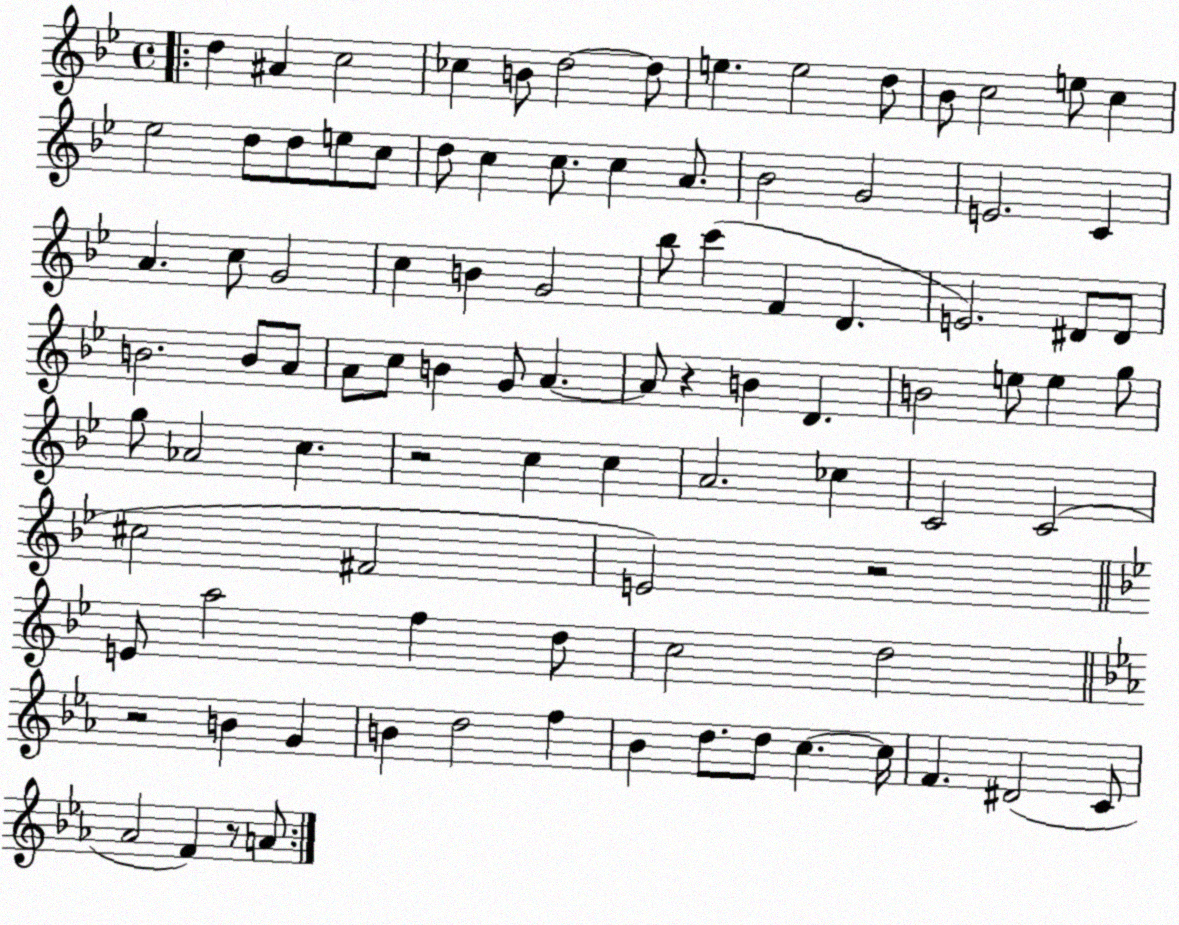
X:1
T:
M:C
L:1/8
K:Bb
|: d2 ^A2 c4 | _c2 =B d4- d | =e3 =e4 d | B c4 =e c2 |
e4 d d =e c | d c2 c3/2 c2 A3/2 | B4 G4 | =E6 C2 |
A3 c G4 | c2 =B2 G4 | b (c'2 F2 D3 | =E6) ^D ^D |
=B6 =B A | A c =B2 G A3- | A z2 =B2 D3 | =B4 =e =e2 g |
g _A4 c3 | z4 c2 c2 | A6 _c2 | C4 (C4 |
^c4 ^F4 | =E4) z4 ||
K:Bb
=E a4 f2 d | c4 d4 ||
K:Eb
z4 =B2 G2 | =B2 d4 f2 | B2 d3/2 d c3- c/2 | F3 (^D4 C |
A4 F2) z =A :|